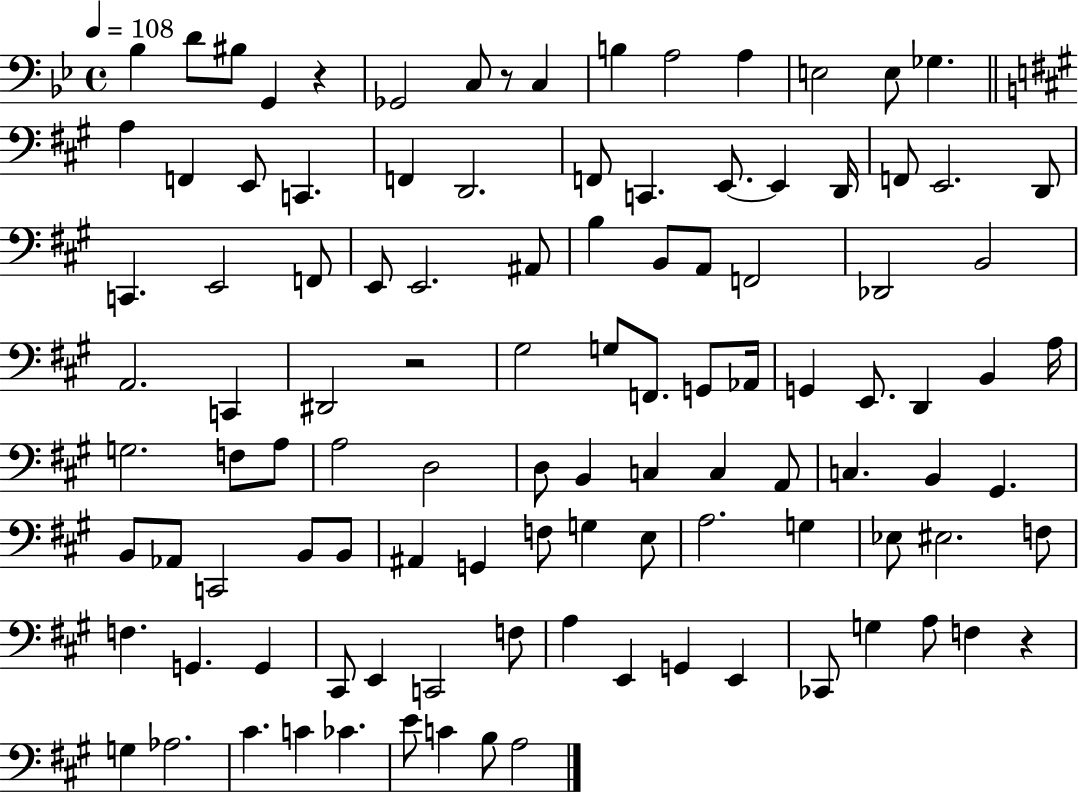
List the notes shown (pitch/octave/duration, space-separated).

Bb3/q D4/e B#3/e G2/q R/q Gb2/h C3/e R/e C3/q B3/q A3/h A3/q E3/h E3/e Gb3/q. A3/q F2/q E2/e C2/q. F2/q D2/h. F2/e C2/q. E2/e. E2/q D2/s F2/e E2/h. D2/e C2/q. E2/h F2/e E2/e E2/h. A#2/e B3/q B2/e A2/e F2/h Db2/h B2/h A2/h. C2/q D#2/h R/h G#3/h G3/e F2/e. G2/e Ab2/s G2/q E2/e. D2/q B2/q A3/s G3/h. F3/e A3/e A3/h D3/h D3/e B2/q C3/q C3/q A2/e C3/q. B2/q G#2/q. B2/e Ab2/e C2/h B2/e B2/e A#2/q G2/q F3/e G3/q E3/e A3/h. G3/q Eb3/e E#3/h. F3/e F3/q. G2/q. G2/q C#2/e E2/q C2/h F3/e A3/q E2/q G2/q E2/q Cb2/e G3/q A3/e F3/q R/q G3/q Ab3/h. C#4/q. C4/q Cb4/q. E4/e C4/q B3/e A3/h